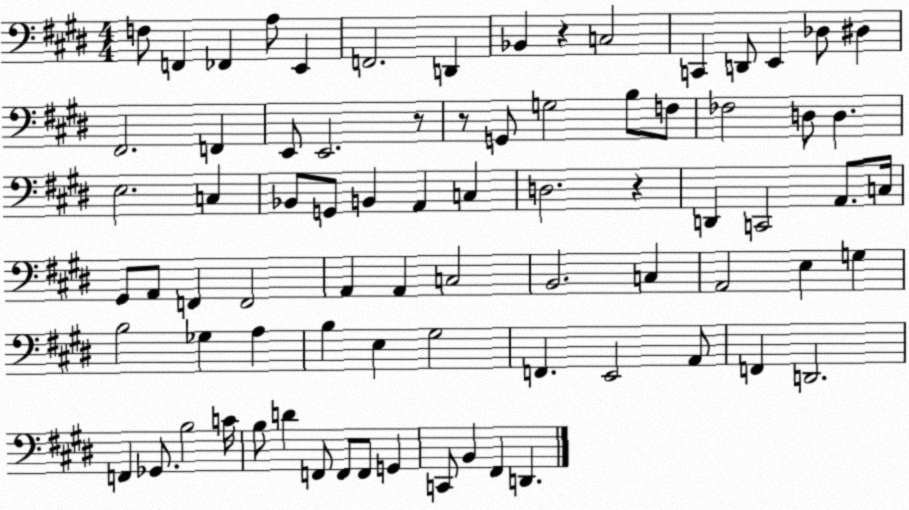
X:1
T:
M:4/4
L:1/8
K:E clef=bass
=F, =F,,2 _F,,2 A, E,,2 | =F,,6 =D,,2 | _B,,2 z2 =C,4 | =C,,2 =D,, E,,2 _D, ^D,2 |
F,,6 =F,,2 | E,, E,,6 z | z =G,, =G,4 B, =F, | _F,4 =D, =D,3 |
E,6 =C,2 | _B,, =G,, =B,,2 A,,2 =C,2 | =D,6 z2 | =D,,2 =C,,4 A,,3/2 =C,/2 |
G,, A,, =F,,2 =F,,4 | A,,2 A,,2 =C,4 | B,,6 =C,2 | A,,4 E,2 =G,2 |
B,4 _G,2 A,2 | B,2 E,2 G,4 | =F,,3 E,,4 A,, | =F,,2 =D,,6 |
=F,,2 _G,,3/2 B,4 =C/2 | B, =D2 =F,, =F,, =F,, =G,,2 | =C,, B,,2 F,,2 =D,,3 |]